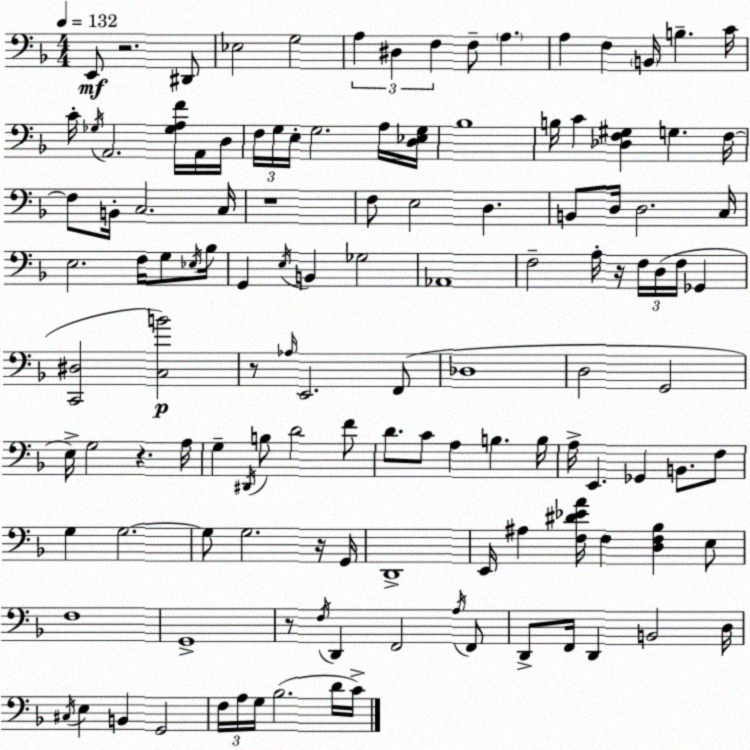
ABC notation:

X:1
T:
M:4/4
L:1/8
Q:1/4=132
K:Dm clef=bass
!mf!E,, z6 ^D,, | _E,4 G,4 | (3A,2 ^D,2 F,2 !tenuto!F, A,3 | A,2 F,2 =B,,/2 !tenuto!=B,3 C/2 |
.C/2 {/_G,/2} A,,6 [_G,A,F]/2 A,,/2 D,/2 | (3F,/2 G,/2 .E,/2 G,6 A,/2 [D,_E,G,]/2 | B,8 | =B,/2 C2 [_D,F,^G,]2 =G,3 F,/2- |
F, .=B,,/2 C,6 C,/2 | z8 | F, E,4 D,3 | =B,, D,/2 D,6 C,/2 |
E,6 F,/2 G, {/_E,/2} B,/2 | G,,2 {/E,/2} =B,,2 _G,4 | _A,,8 | !tenuto!F,4 .A,/2 z/2 (3F,/2 (D,/2 F,/2 _G,,2 |
[C,,^D,]4 !p![C,=B]4) | z {_A,/2} E,,6 (F,, | _D,8 | D,4 G,,4 |
!accent!E,/2) G,4 z3 A,/2 | !tenuto!G,2 {/^D,,/2} =B, =D4 F | D3/2 C A,2 =B,3 =B,/2 | !accent!A,/2 E,,3 _G,,2 =B,,3/2 F, |
G,2 G,6- | G, G,6 z/2 G,,/2 | !accent!D,,8 | E,,/2 ^A,2 [F,^D_E=A]/2 F,2 [=D,F,B,]2 =E, |
F,8 | !accent!G,,8 | z {/F,/2} D,,2 F,,4 {/A,/2} F,, | !accent!D,, F,,/2 D,,2 =B,,4 D,/2 |
{/^C,/2} E,2 =B,,2 G,,4 | (3F,/2 A,/2 G,/2 (B,6 D/2 !accent!C/2) |]